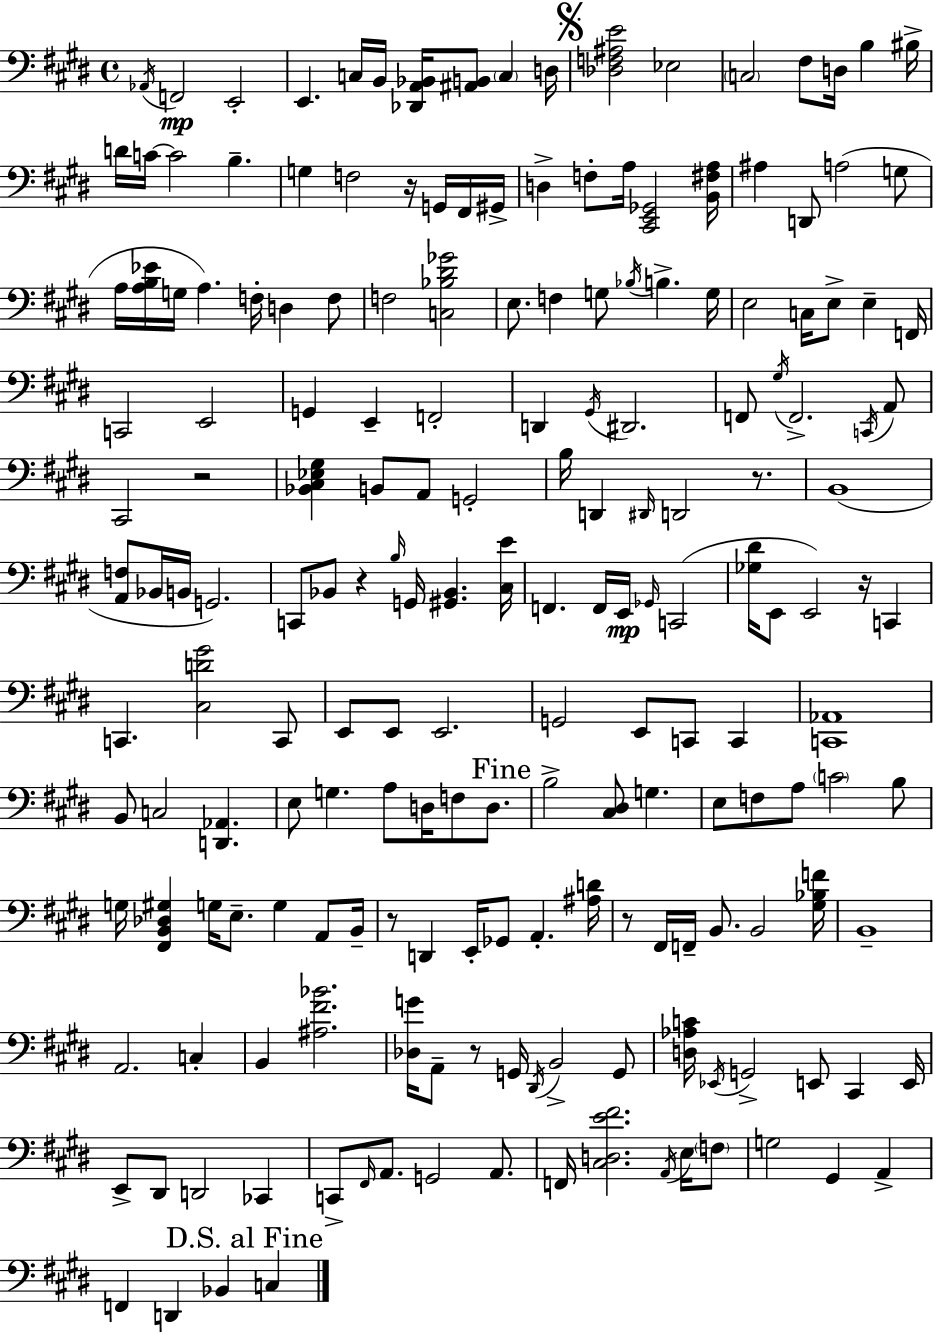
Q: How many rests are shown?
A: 8